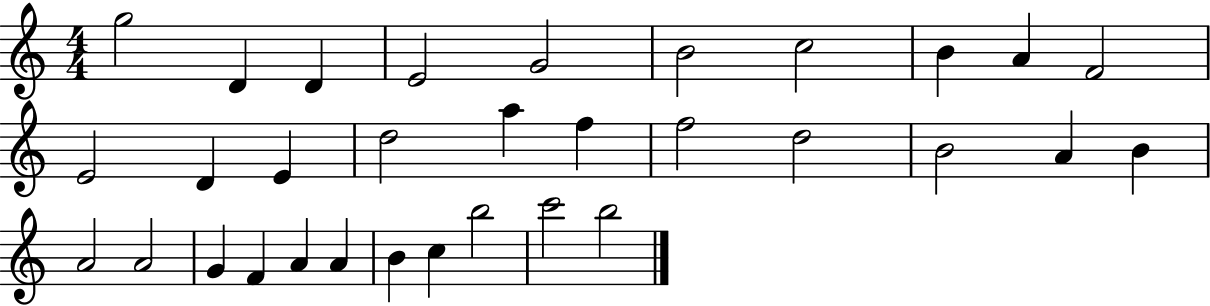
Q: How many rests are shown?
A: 0